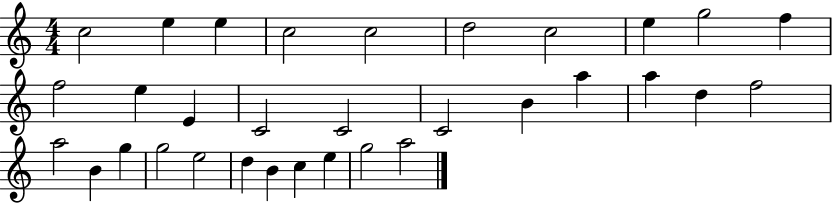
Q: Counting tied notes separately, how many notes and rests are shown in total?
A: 32